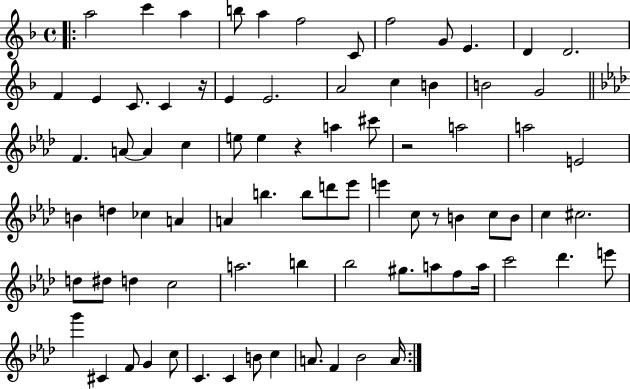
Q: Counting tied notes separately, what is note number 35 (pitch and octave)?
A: B4